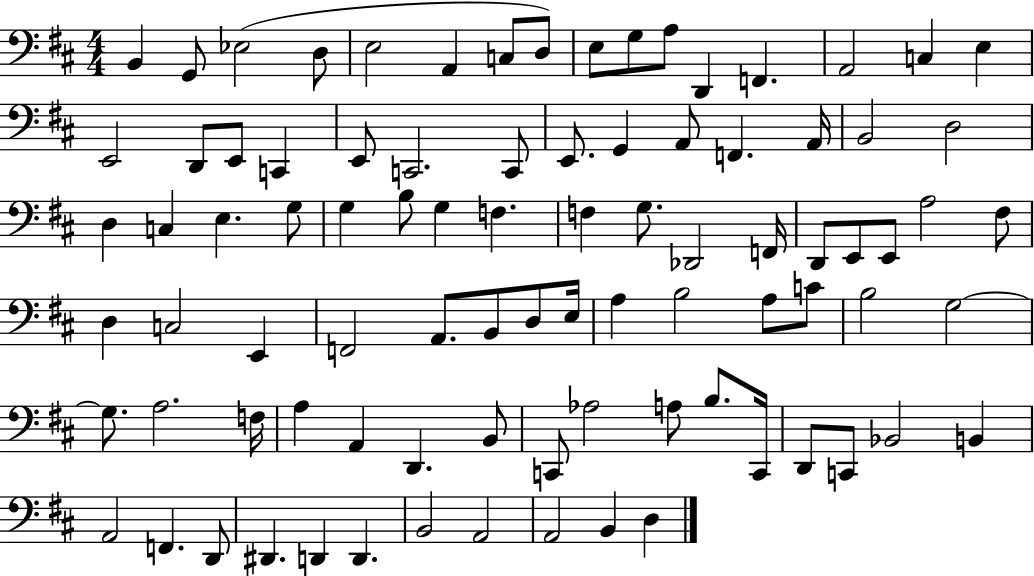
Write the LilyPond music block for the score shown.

{
  \clef bass
  \numericTimeSignature
  \time 4/4
  \key d \major
  b,4 g,8 ees2( d8 | e2 a,4 c8 d8) | e8 g8 a8 d,4 f,4. | a,2 c4 e4 | \break e,2 d,8 e,8 c,4 | e,8 c,2. c,8 | e,8. g,4 a,8 f,4. a,16 | b,2 d2 | \break d4 c4 e4. g8 | g4 b8 g4 f4. | f4 g8. des,2 f,16 | d,8 e,8 e,8 a2 fis8 | \break d4 c2 e,4 | f,2 a,8. b,8 d8 e16 | a4 b2 a8 c'8 | b2 g2~ | \break g8. a2. f16 | a4 a,4 d,4. b,8 | c,8 aes2 a8 b8. c,16 | d,8 c,8 bes,2 b,4 | \break a,2 f,4. d,8 | dis,4. d,4 d,4. | b,2 a,2 | a,2 b,4 d4 | \break \bar "|."
}